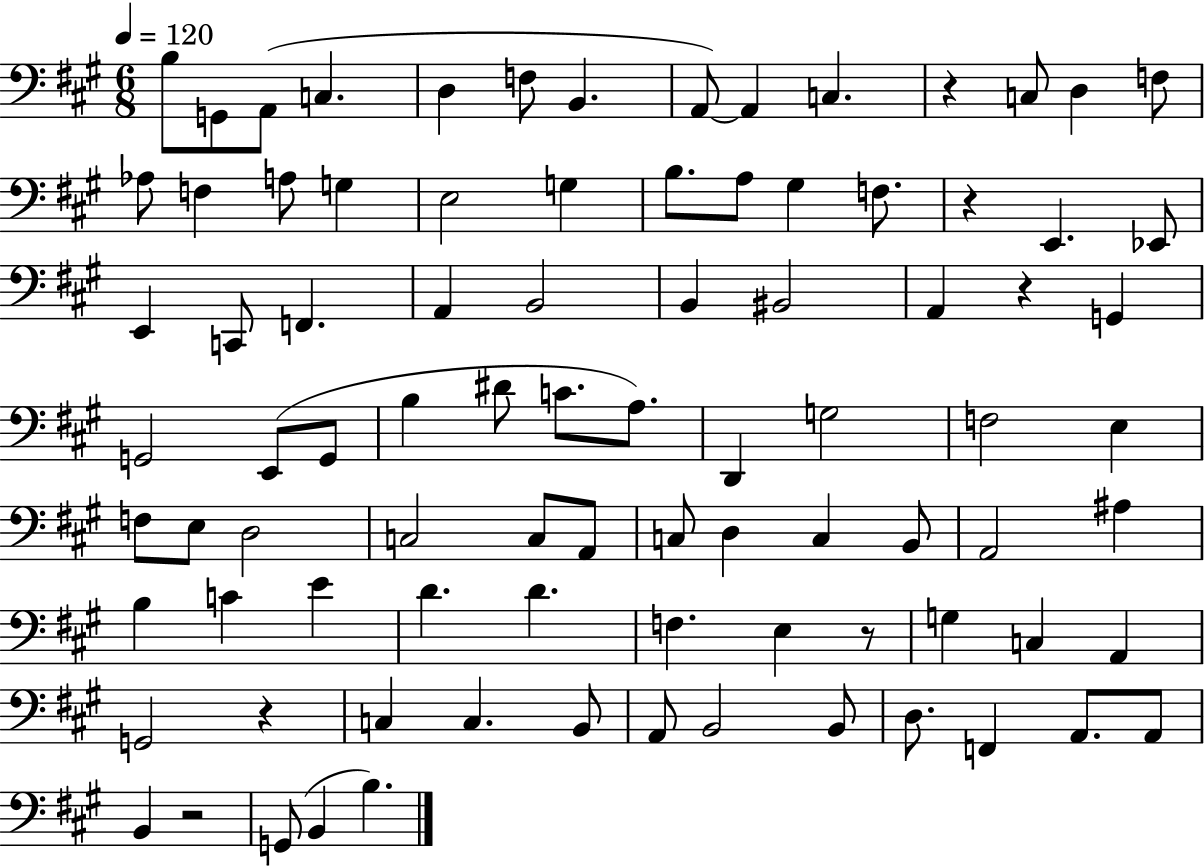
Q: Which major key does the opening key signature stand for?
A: A major